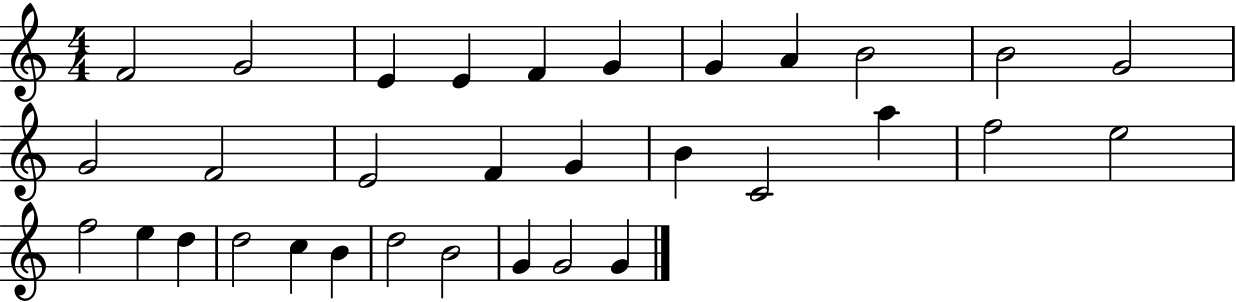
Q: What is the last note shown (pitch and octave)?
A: G4